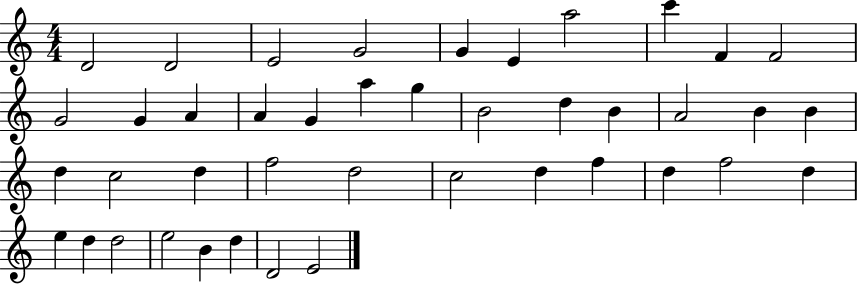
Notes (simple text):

D4/h D4/h E4/h G4/h G4/q E4/q A5/h C6/q F4/q F4/h G4/h G4/q A4/q A4/q G4/q A5/q G5/q B4/h D5/q B4/q A4/h B4/q B4/q D5/q C5/h D5/q F5/h D5/h C5/h D5/q F5/q D5/q F5/h D5/q E5/q D5/q D5/h E5/h B4/q D5/q D4/h E4/h